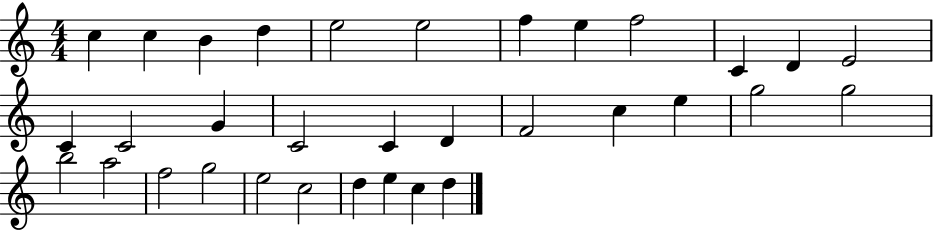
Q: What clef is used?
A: treble